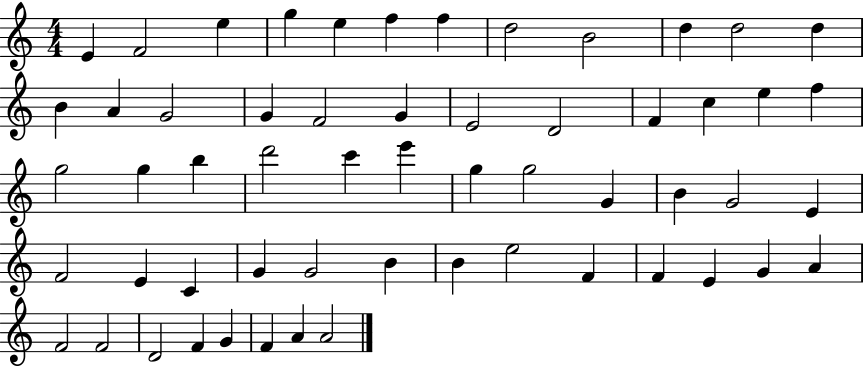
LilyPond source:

{
  \clef treble
  \numericTimeSignature
  \time 4/4
  \key c \major
  e'4 f'2 e''4 | g''4 e''4 f''4 f''4 | d''2 b'2 | d''4 d''2 d''4 | \break b'4 a'4 g'2 | g'4 f'2 g'4 | e'2 d'2 | f'4 c''4 e''4 f''4 | \break g''2 g''4 b''4 | d'''2 c'''4 e'''4 | g''4 g''2 g'4 | b'4 g'2 e'4 | \break f'2 e'4 c'4 | g'4 g'2 b'4 | b'4 e''2 f'4 | f'4 e'4 g'4 a'4 | \break f'2 f'2 | d'2 f'4 g'4 | f'4 a'4 a'2 | \bar "|."
}